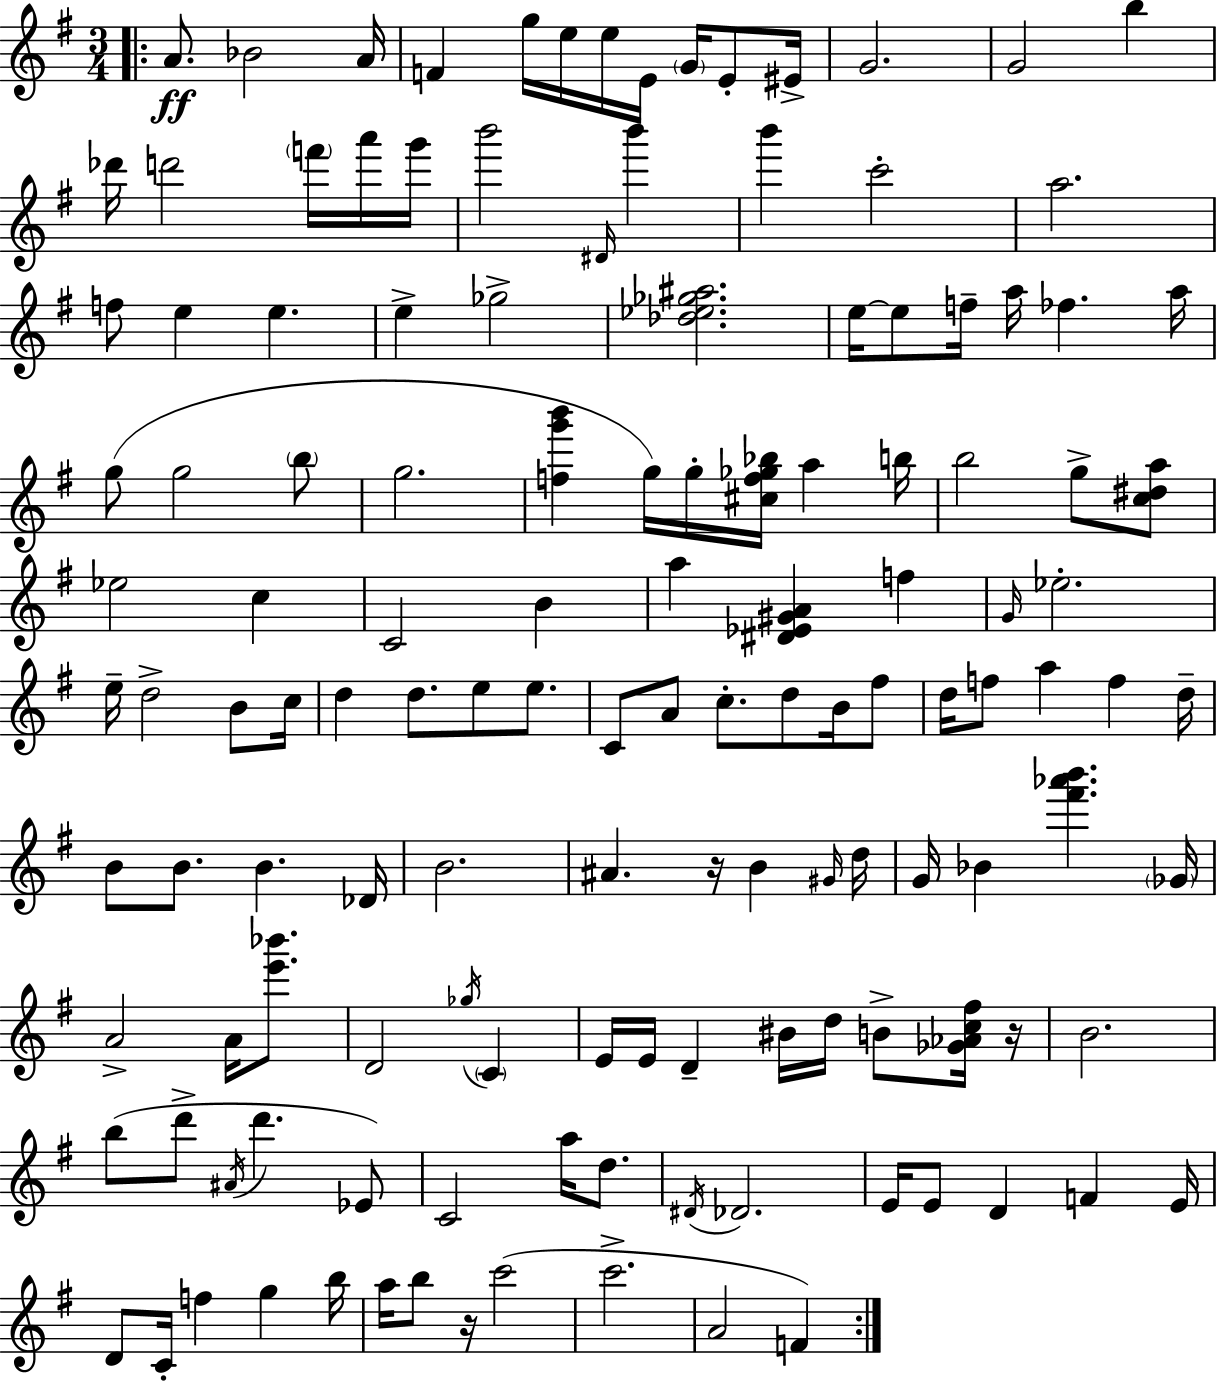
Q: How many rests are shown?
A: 3